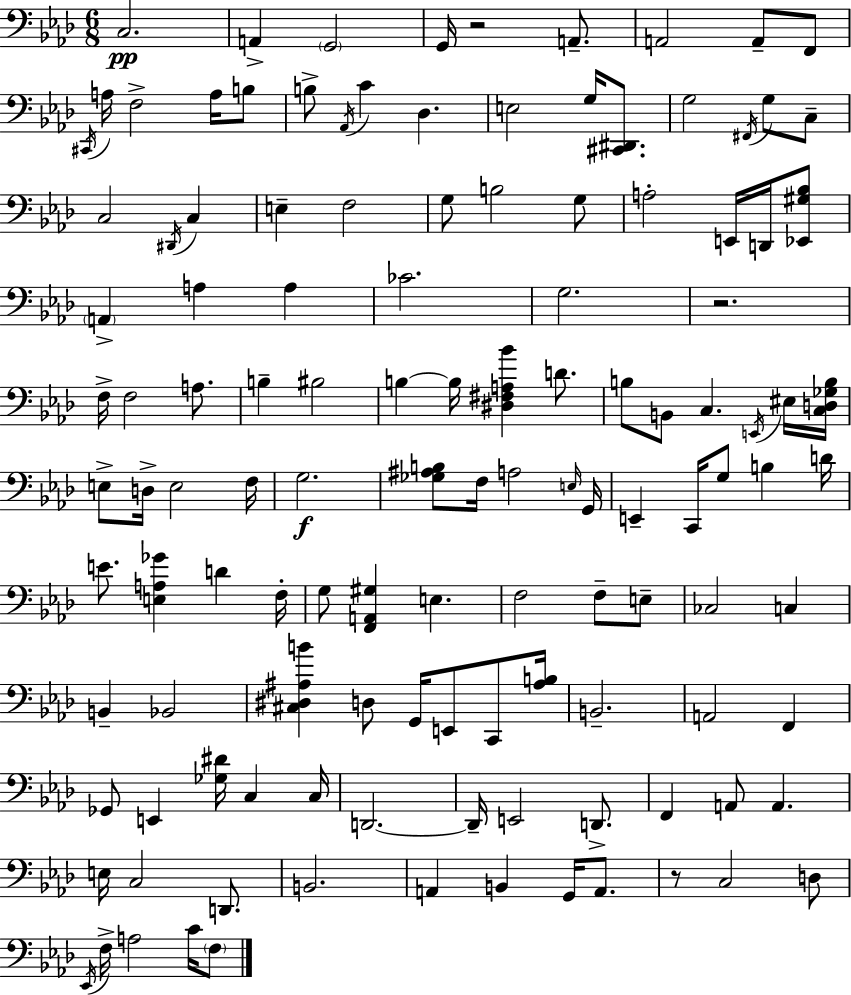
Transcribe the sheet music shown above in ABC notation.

X:1
T:
M:6/8
L:1/8
K:Ab clef=bass
!pp!C,6 | !accent!=A,,2 G,,4 | G,,/2 z4 !tenuto!=A,,3/2 | =A,,4 !tenuto!=A,, F,, |
{/^C,,/2} =A,/2 !accent!F,4 =A,/2 =B, | !accent!=B, {/A,,/2} C2 D,3 | =E,4 G,/2 [^C,,^D,,]3/2 | G,4 {/^F,,/2} G, !tenuto!C, |
C,4 {/^D,,/2} C,2 | !tenuto!=E,2 F,4 | G, =B,4 G, | .=A,4 =E,,/2 =D,,/2 [_E,,^G,B,] |
!accent!=A,,2 =A,2 =A,2 | _C6 | G,6 | z6 |
!accent!F,/2 F,4 =A,3/2 | !tenuto!=B,2 ^B,4 | =B,2- =B,/2 [^D,^F,=A,_B]2 =D3/2 | =B, =B,, C,3 {/=E,,/2} ^E,/2 [C,=D,_G,=B,]/2 |
!accent!=E, !accent!=D,/2 =E,4 F,/2 | !f!G,6 | [_G,^A,=B,] F,/2 =A,4 {=E,/2} =G,,/2 | !tenuto!=E,,2 C,,/2 G, =B,2 =D/2 |
=E3/2 [=E,=A,_G]2 =D2 .F,/2 | G, [F,,=A,,^G,]2 =E,3 | F,4 !tenuto!F, !tenuto!=E, | _C,4 =C,2 |
!tenuto!=B,,2 _B,,4 | [^C,^D,^A,=B]2 =D, G,,/2 =E,, =C,, [^A,=B,]/2 | !tenuto!=B,,6 | =A,,4 F,,2 |
_G,, =E,,2 [_G,^D]/2 C,2 C,/2 | =D,,6- | !tenuto!=D,,/2 =E,,4 !accent!=D,,3/2 | F,,2 =A,, =A,,3 |
=E,/2 C,4 =D,,3/2 | =B,,6 | =A,,2 =B,,2 G,,/2 =A,,3/2 | z C,4 =D, |
{/E,,/2} !accent!F,/2 =A,4 C/2 F, |]